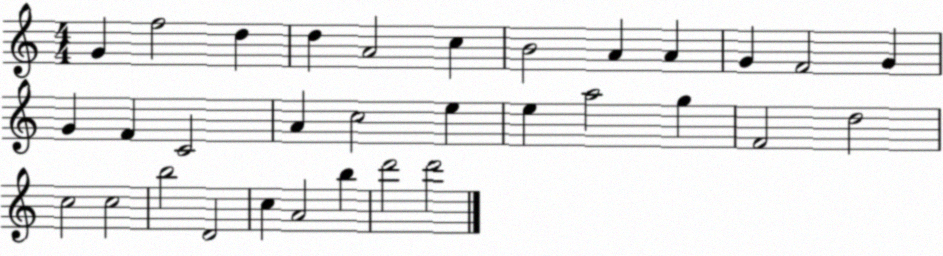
X:1
T:
M:4/4
L:1/8
K:C
G2 f4 d2 | d2 A4 c2 | B4 A2 A2 | G2 F4 G2 |
G2 F2 C4 | A2 c4 e2 | e2 a4 g2 | F4 d4 |
c4 c4 | b4 D4 | c2 A4 b2 | d'4 d'4 |]